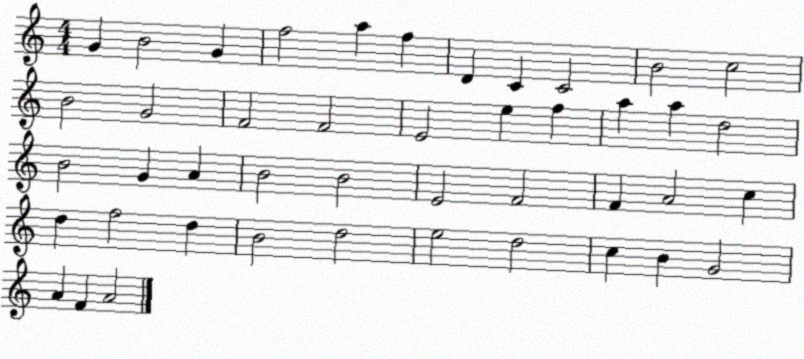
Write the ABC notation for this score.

X:1
T:
M:4/4
L:1/8
K:C
G2 B4 G2 | f4 a2 f2 | D2 C2 C4 | B4 c4 |
B4 G4 | F4 F4 | E4 e2 f2 | a2 a2 d4 |
B4 G2 A2 | B4 B4 | E4 F4 | F2 A4 c2 |
d2 f4 d2 | B4 d4 | e4 d4 | c2 B2 G4 |
A2 F2 A4 |]